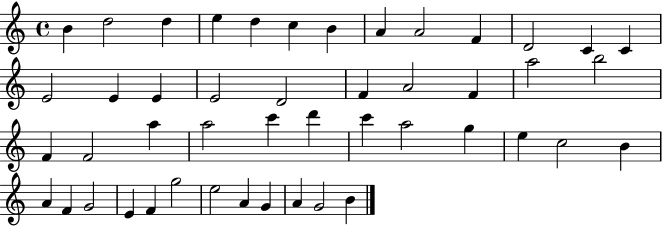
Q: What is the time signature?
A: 4/4